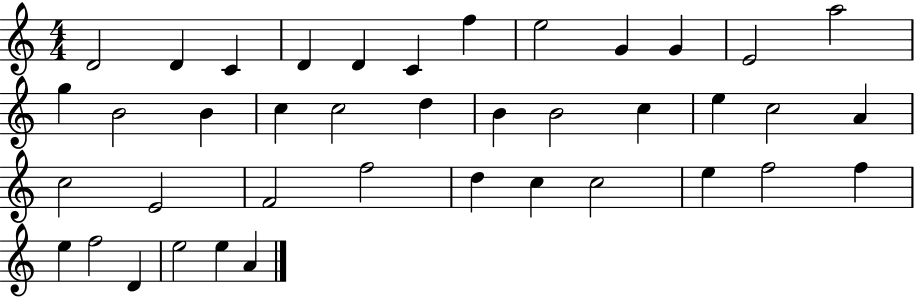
X:1
T:
M:4/4
L:1/8
K:C
D4 D2 C2 | D2 D2 C2 f2 | e4 G2 G2 | E4 a4 |
g2 B4 B2 | c2 c4 d2 | B2 B4 c2 | e2 c4 A2 |
c4 E4 | F4 f4 | d2 c2 c4 | e2 f4 f2 |
e2 f4 D2 | e4 e2 A2 |]